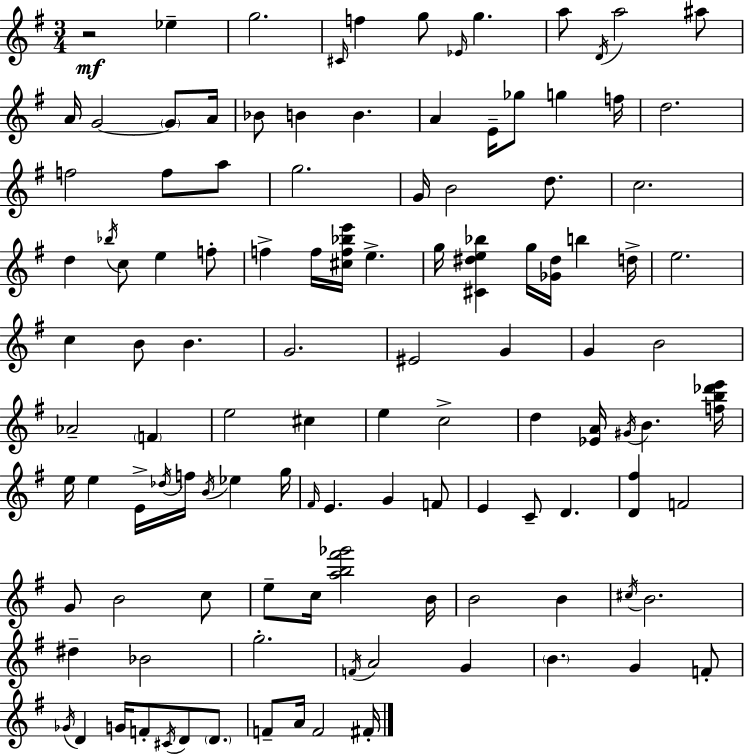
X:1
T:
M:3/4
L:1/8
K:G
!mf!z4 !tenuto!_e2 | g6 | {^C/2} =f2 g {_E/2} g3 | a {/D/2} a4 ^a |
A/2 G4- G A/2 | _B =B2 =B3 | A2 !tenuto!E/2 _g =g2 =f/2 | d6 |
=f4 =f a | g6 | G/2 B4 d3/2 | c6 |
d2 {/_b/2} c e2 .=f | !accent!=f2 =f/2 [^c=f_be']/2 !accent!e3 | g/2 [^C^de_b]2 g/2 [_G^d]/2 =b2 !accent!=d/2 | e6 |
c2 B B3 | G6 | ^E4 G2 | G2 B4 |
!tenuto!_A4 =F2 | e4 ^c2 | e2 !accent!c4 | d2 [_EA]/2 {/^G/2} B3 [=fb_d'=e']/2 |
e/2 e2 !accent!E/2 {/_d/2} =f/2 {/B/2} _e2 g/2 | {F/2} E3 G2 =F | E2 !tenuto!C D3 | [Df]2 =F4 |
G B4 c | !tenuto!e c/2 [abf'_g']4 B/2 | B4 B2 | {/^c/2} B6 |
!tenuto!^d2 _B4 | .g6 | {/=F/2} A4 G2 | B3 G2 .=F |
{/_G/2} D2 =G/2 .=F {/^C/2} D D3/2 | !tenuto!=F A/2 =F4 .^F/2 |]